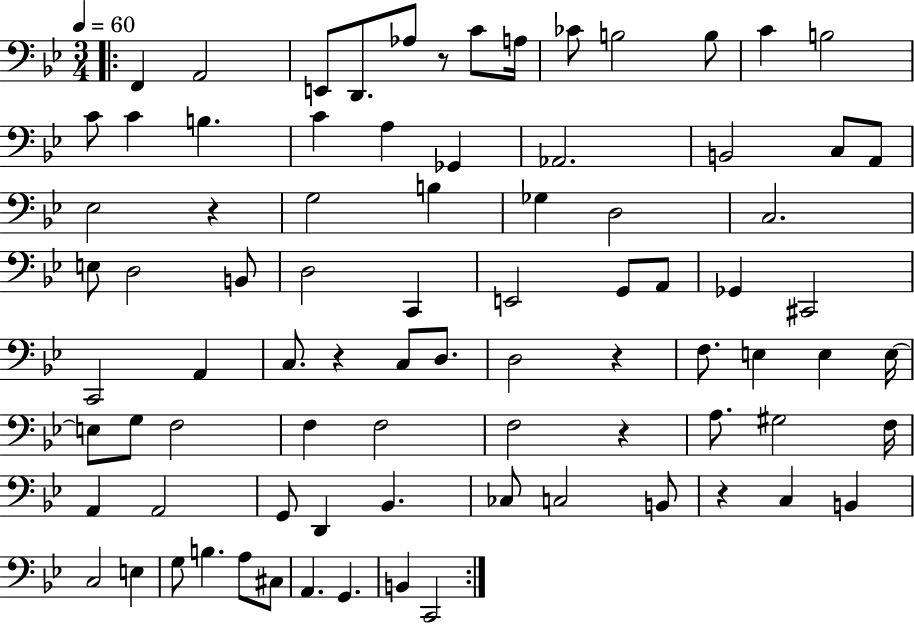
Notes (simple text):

F2/q A2/h E2/e D2/e. Ab3/e R/e C4/e A3/s Cb4/e B3/h B3/e C4/q B3/h C4/e C4/q B3/q. C4/q A3/q Gb2/q Ab2/h. B2/h C3/e A2/e Eb3/h R/q G3/h B3/q Gb3/q D3/h C3/h. E3/e D3/h B2/e D3/h C2/q E2/h G2/e A2/e Gb2/q C#2/h C2/h A2/q C3/e. R/q C3/e D3/e. D3/h R/q F3/e. E3/q E3/q E3/s E3/e G3/e F3/h F3/q F3/h F3/h R/q A3/e. G#3/h F3/s A2/q A2/h G2/e D2/q Bb2/q. Cb3/e C3/h B2/e R/q C3/q B2/q C3/h E3/q G3/e B3/q. A3/e C#3/e A2/q. G2/q. B2/q C2/h